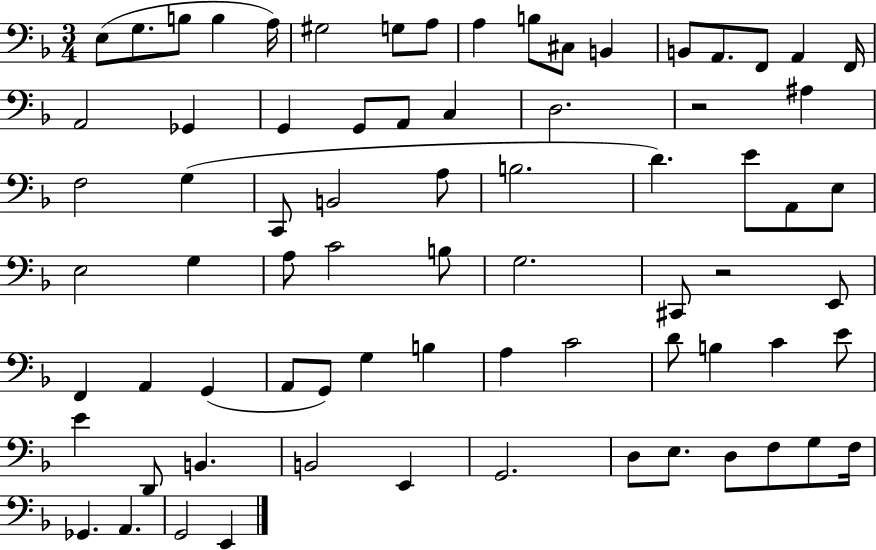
X:1
T:
M:3/4
L:1/8
K:F clef=bass
(E, G,3/2 =B, =B,2 A,/2) | ^G,4 =G, A, | A,2 =B, ^C, =B,,2 | =B,, A,,3/2 F,, A,,2 F,,/2 |
A,,4 _G,,2 | G,,2 G,, A,, C,2 | D,6 | z4 ^A,2 |
F,4 (G,2 | C,, =B,,4 A, | =B,6 | D3) E A,, E, |
E,4 G,2 | A, C4 =B, | G,6 | ^C,, z4 E,, |
F,,2 A,,2 (G,,2 | A,, G,,) G,2 =B,2 | A,2 C4 | D =B,2 C2 E |
E2 D,, =B,,3 | =B,,4 E,,2 | G,,6 | D, E,3/2 D, F, G, F,/2 |
_G,,3 A,,3 | G,,4 E,,2 |]